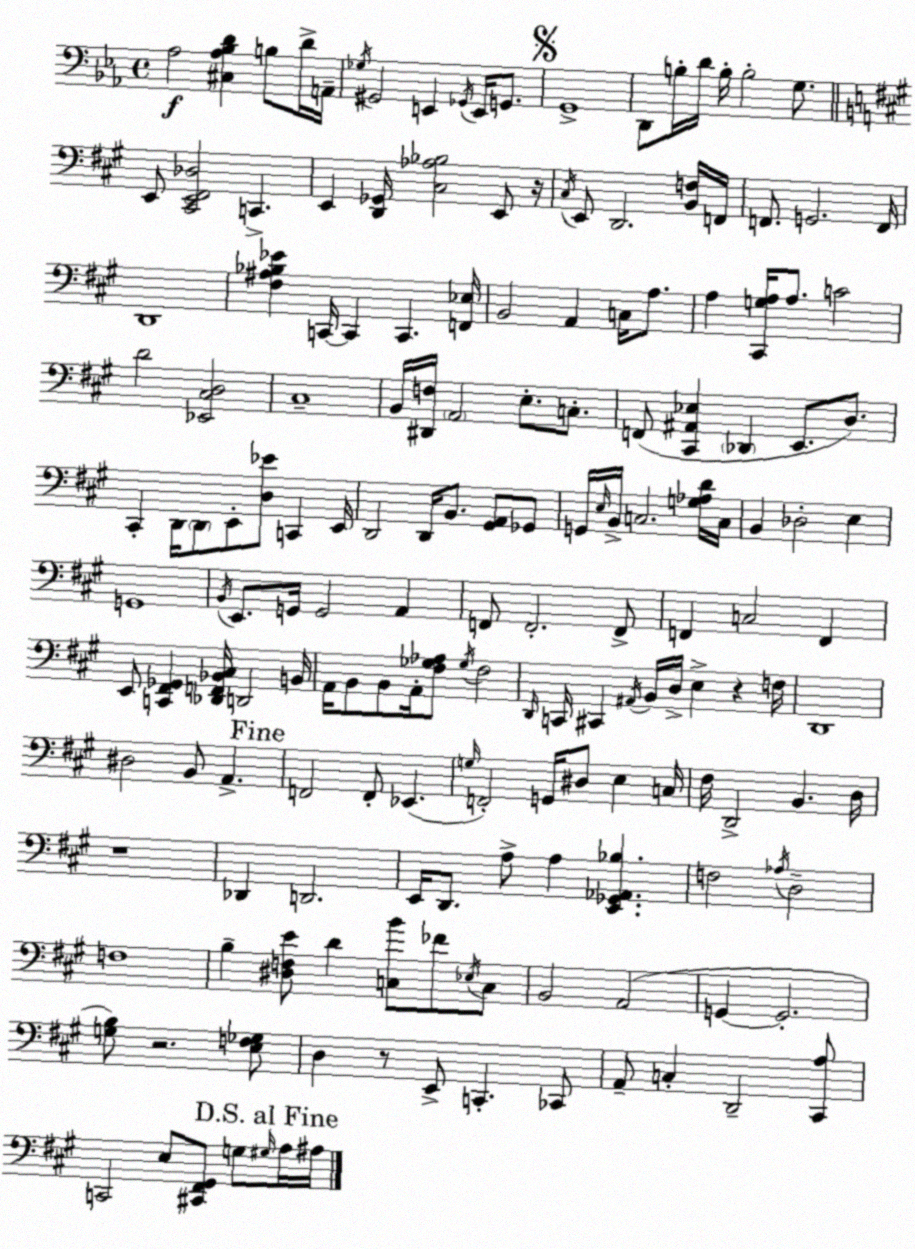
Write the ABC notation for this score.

X:1
T:
M:C
L:1/8
K:Eb clef=bass
!f!A,4 [^C,A,B,D]2 =B, !accent!D/2 !tenuto!=A,,/2 | {/_G,/2} ^G,,4 =E,,2 {/_G,,/2} =E,,/2 =G,,3/2 !segno!| !accent!G,,8 | D,, .=B,/2 D/2 .=B,/2 .=B,4 G,3/2 ||
K:A clef=bass
E,, [C,,E,,F,,_D,]4 !accent!=C,,3 | E,,2 [D,,_G,,]/2 [C,_A,_B,]4 E,, z/2 | {/C,/2} E,, D,,6 [B,,=F,]/2 =F,,/2 | =F,,3/2 =G,,6 =F,,/2 |
D,,8 | [F,^A,_B,_E]2 =C,,/2- =C,,2 =C,,3 [=F,,_E,]/2 | B,,4 A,,2 =C,/2 A,3/2 | A,2 [C,,=G,A,]/2 A,3/2 =C4 |
D4 [_E,,C,D,]4 | !tenuto!C,8 | B,,/2 [^D,,=F,]/2 A,,4 .E,3/2 .=C,3/2 | (=F,, [C,,^A,,_E,]2 _D,,2 =E,,3/2 =D,3/2) |
.C,,2 D,,/2 D,, .E,, [D,_E] =C,,2 =E,,/2 | D,,4 D,,/2 B,,3/2 [G,,A,,] _G,, | =G,,/2 {E,/2} !accent!B,,/2 =C,6 [=G,_A,D]/2 =C,/2 | B,,2 ._D,4 E,2 |
=G,,8 | {/B,,/2} E,,3/2 =G,,/2 =G,,4 A,,2 | =F,, .=F,,6 !accent!=F,, | =F,,2 =C,4 =F,,2 |
E,, [=C,,F,,_G,,]2 [_D,,=F,,_B,,^C,]/2 =D,,4 =B,,/2 | A,,/2 B,, B,, .A,,/2 [F,_G,_A,] {/_G,/2} F,4 | {D,,/2} =C,,/2 ^C,,2 {/^A,,/2} B,,/2 !accent!D,/2 !accent!E,2 z2 =F,/2 | D,,8 |
^D,4 B,, !accent!A,,3 "^Fine"| =F,,4 .=F,, (_E,,3 | {=G,/2} .=F,,4) =G,,/2 ^D, E,2 =C,/2 | F,/2 !accent!D,,4 B,,3 D,/2 |
z8 | _D,,2 =D,,6 | E,,/2 D,,3/2 !accent!A, A,2 [E,,_G,,_A,,_B,]3 | =F,4 {/_A,/2} !tenuto!D,4 |
=F,8 | !tenuto!B,2 [^D,=F,E] =D2 [=C,B] _F {/_E,/2} =C, | B,,4 (A,,4 | =G,,2- .=G,,6 |
[=G,B,]) z6 [E,=F,_G,] | D,2 z !accent!E,, .=C,,3 _C,, | !tenuto!A,, .=C,2 !tenuto!D,,4 [^C,,A,] | =C,,4 E, [^C,,F,,G,,] =G, {^G,/2} A,/2 ^A,/2 "^D.S. al Fine"|]